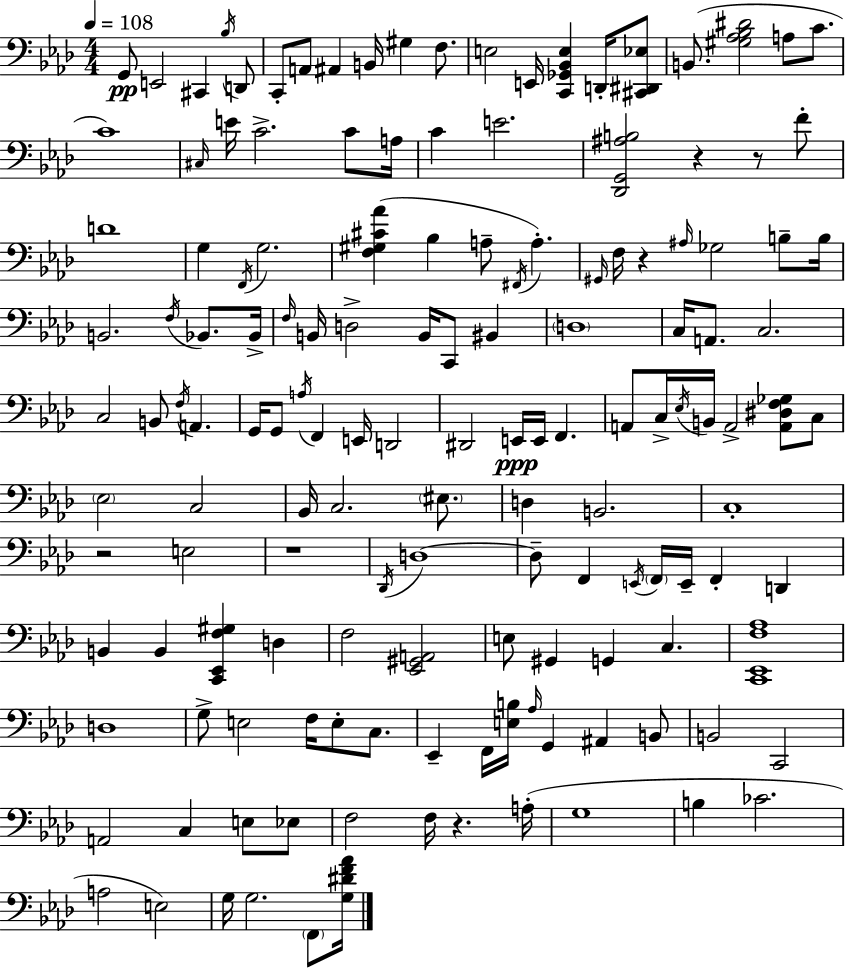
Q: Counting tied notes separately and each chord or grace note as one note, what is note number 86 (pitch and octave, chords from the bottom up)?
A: D3